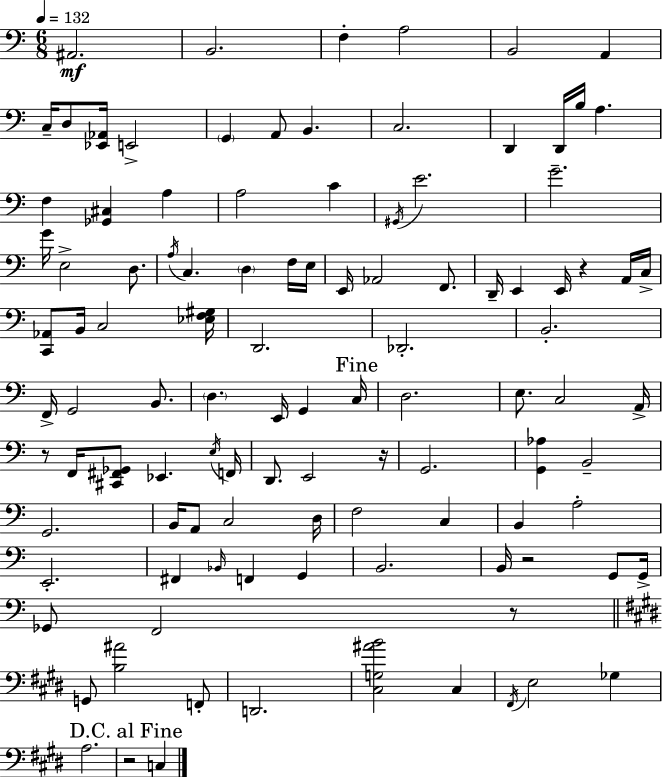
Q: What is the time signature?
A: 6/8